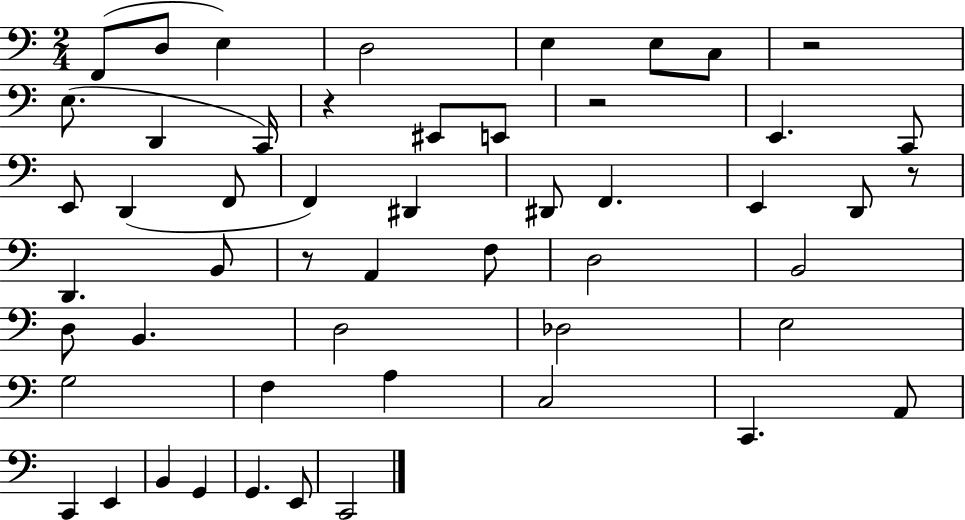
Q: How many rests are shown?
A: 5